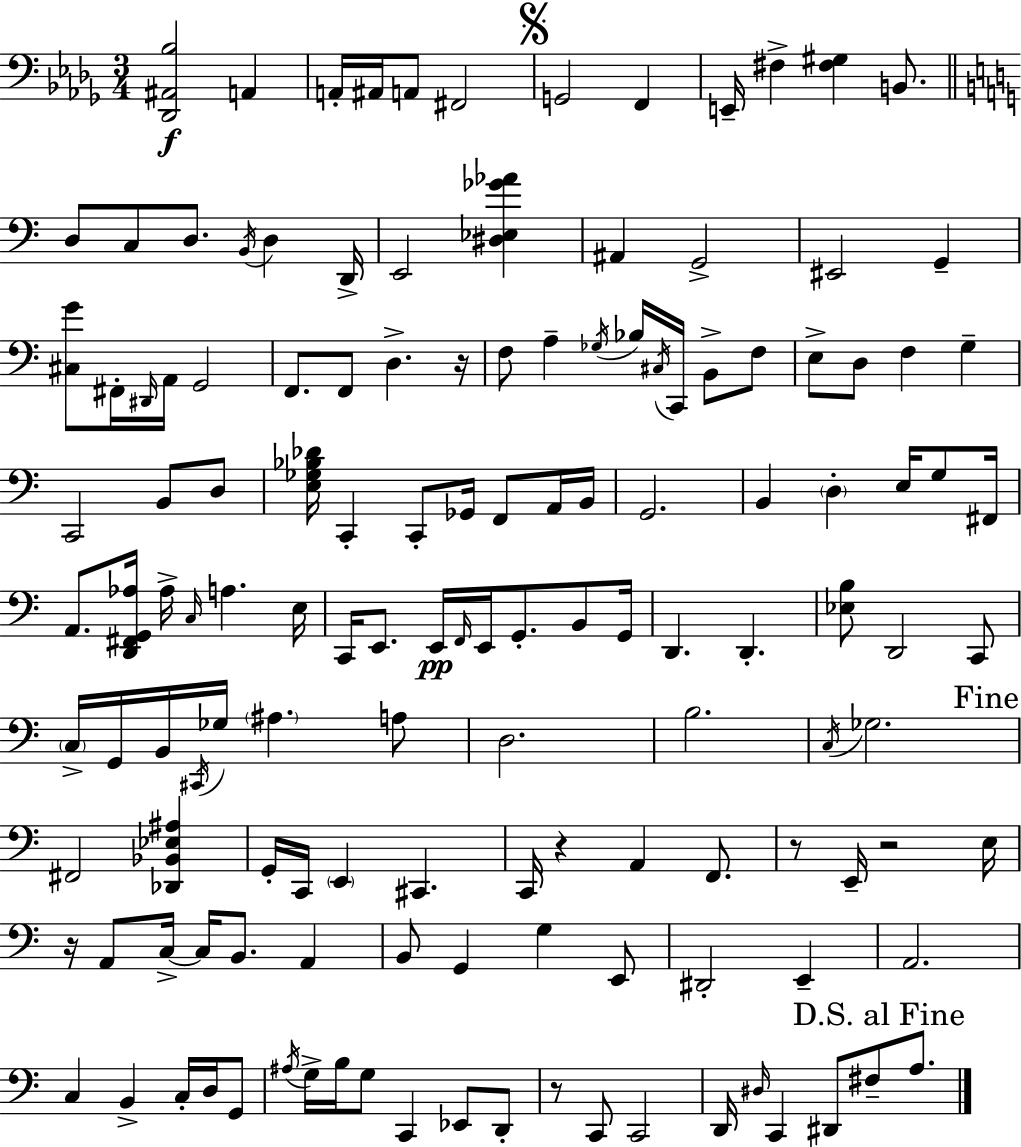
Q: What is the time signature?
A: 3/4